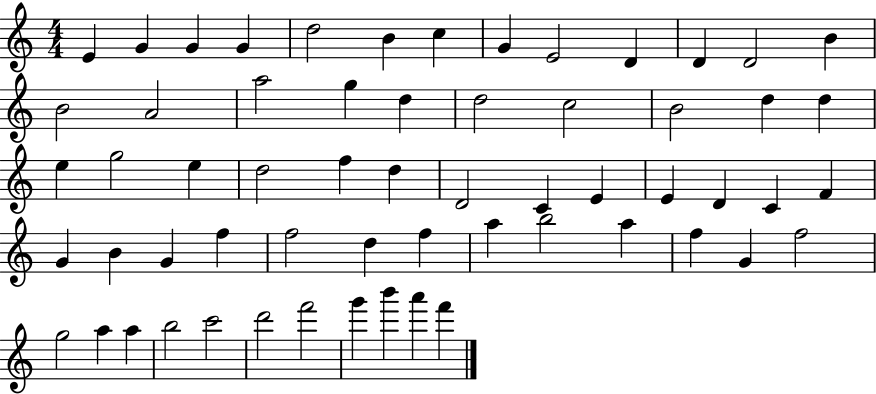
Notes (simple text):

E4/q G4/q G4/q G4/q D5/h B4/q C5/q G4/q E4/h D4/q D4/q D4/h B4/q B4/h A4/h A5/h G5/q D5/q D5/h C5/h B4/h D5/q D5/q E5/q G5/h E5/q D5/h F5/q D5/q D4/h C4/q E4/q E4/q D4/q C4/q F4/q G4/q B4/q G4/q F5/q F5/h D5/q F5/q A5/q B5/h A5/q F5/q G4/q F5/h G5/h A5/q A5/q B5/h C6/h D6/h F6/h G6/q B6/q A6/q F6/q